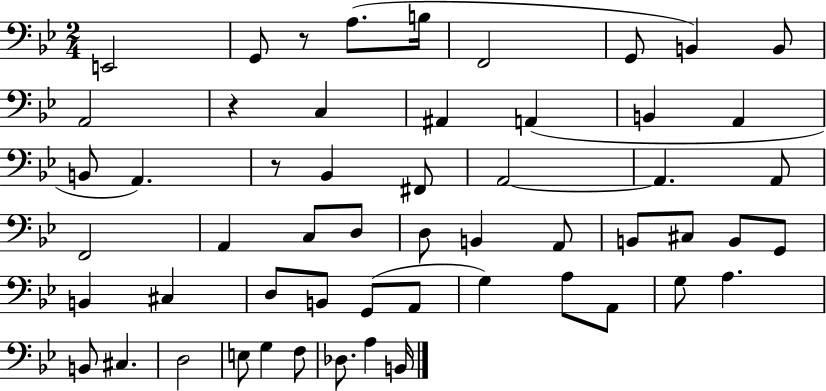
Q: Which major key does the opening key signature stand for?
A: Bb major